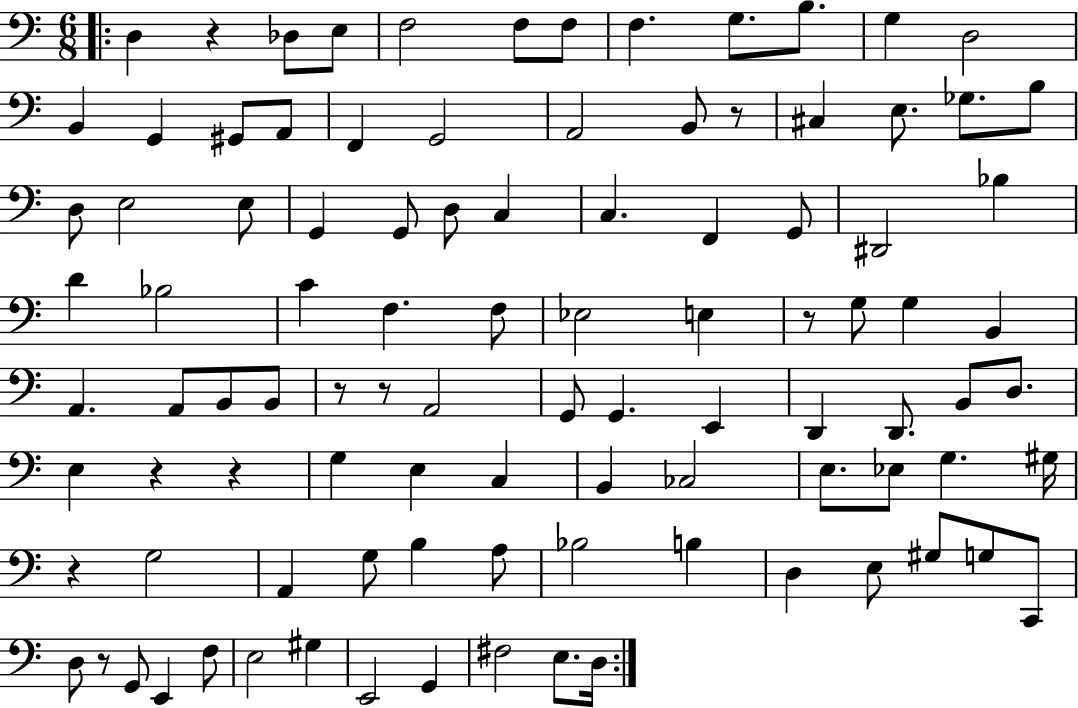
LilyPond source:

{
  \clef bass
  \numericTimeSignature
  \time 6/8
  \key c \major
  \repeat volta 2 { \bar ".|:" d4 r4 des8 e8 | f2 f8 f8 | f4. g8. b8. | g4 d2 | \break b,4 g,4 gis,8 a,8 | f,4 g,2 | a,2 b,8 r8 | cis4 e8. ges8. b8 | \break d8 e2 e8 | g,4 g,8 d8 c4 | c4. f,4 g,8 | dis,2 bes4 | \break d'4 bes2 | c'4 f4. f8 | ees2 e4 | r8 g8 g4 b,4 | \break a,4. a,8 b,8 b,8 | r8 r8 a,2 | g,8 g,4. e,4 | d,4 d,8. b,8 d8. | \break e4 r4 r4 | g4 e4 c4 | b,4 ces2 | e8. ees8 g4. gis16 | \break r4 g2 | a,4 g8 b4 a8 | bes2 b4 | d4 e8 gis8 g8 c,8 | \break d8 r8 g,8 e,4 f8 | e2 gis4 | e,2 g,4 | fis2 e8. d16 | \break }
}